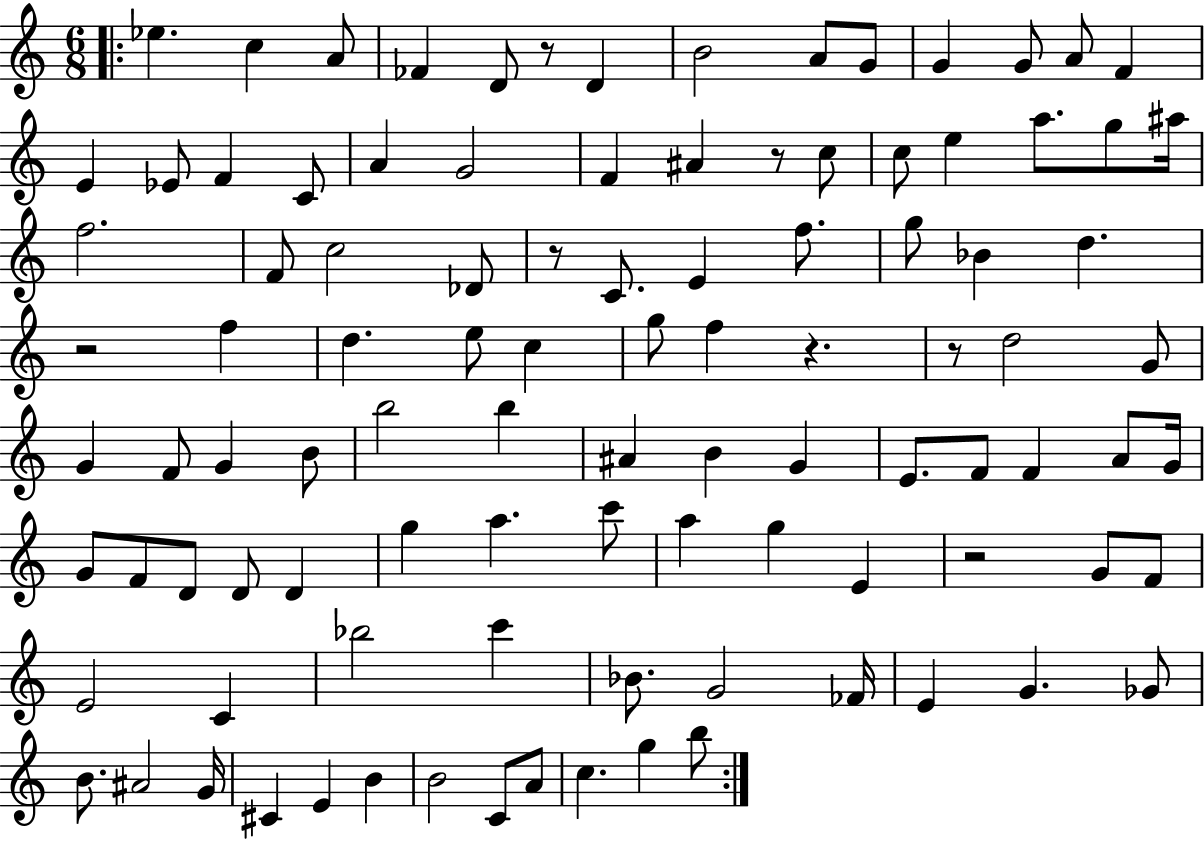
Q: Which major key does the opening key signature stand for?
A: C major